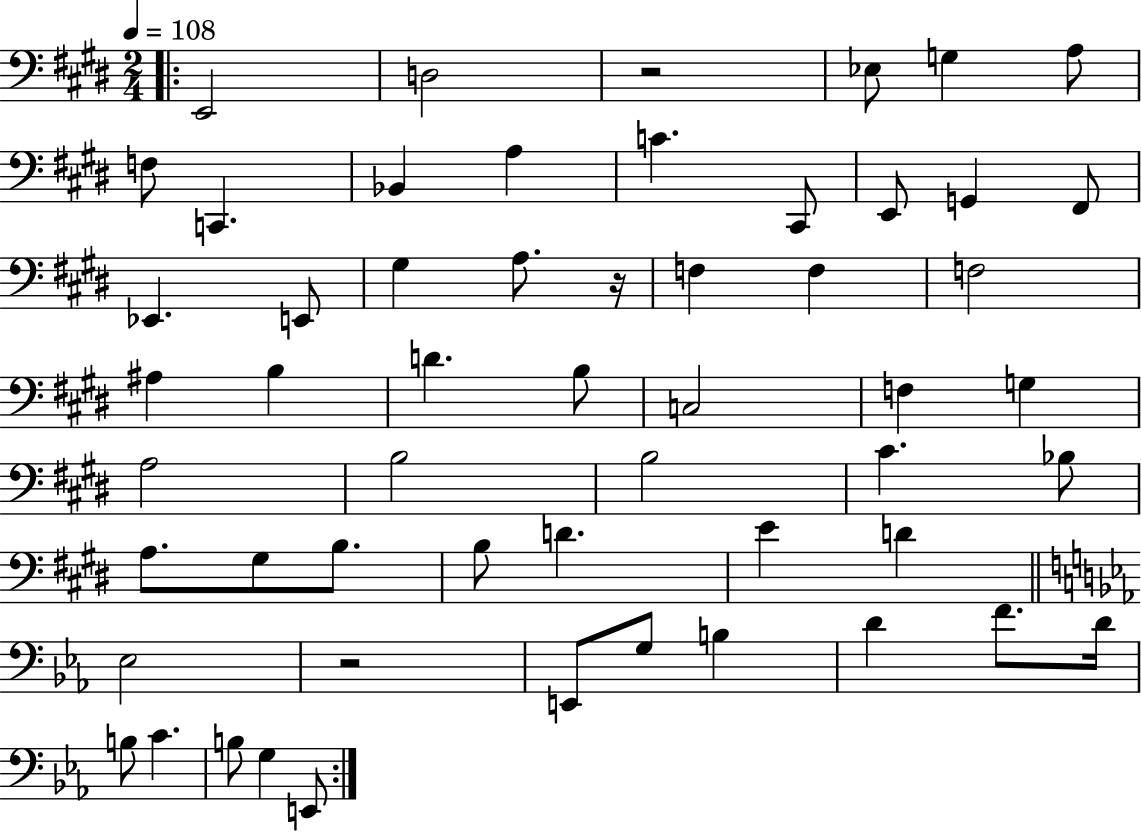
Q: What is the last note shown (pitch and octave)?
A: E2